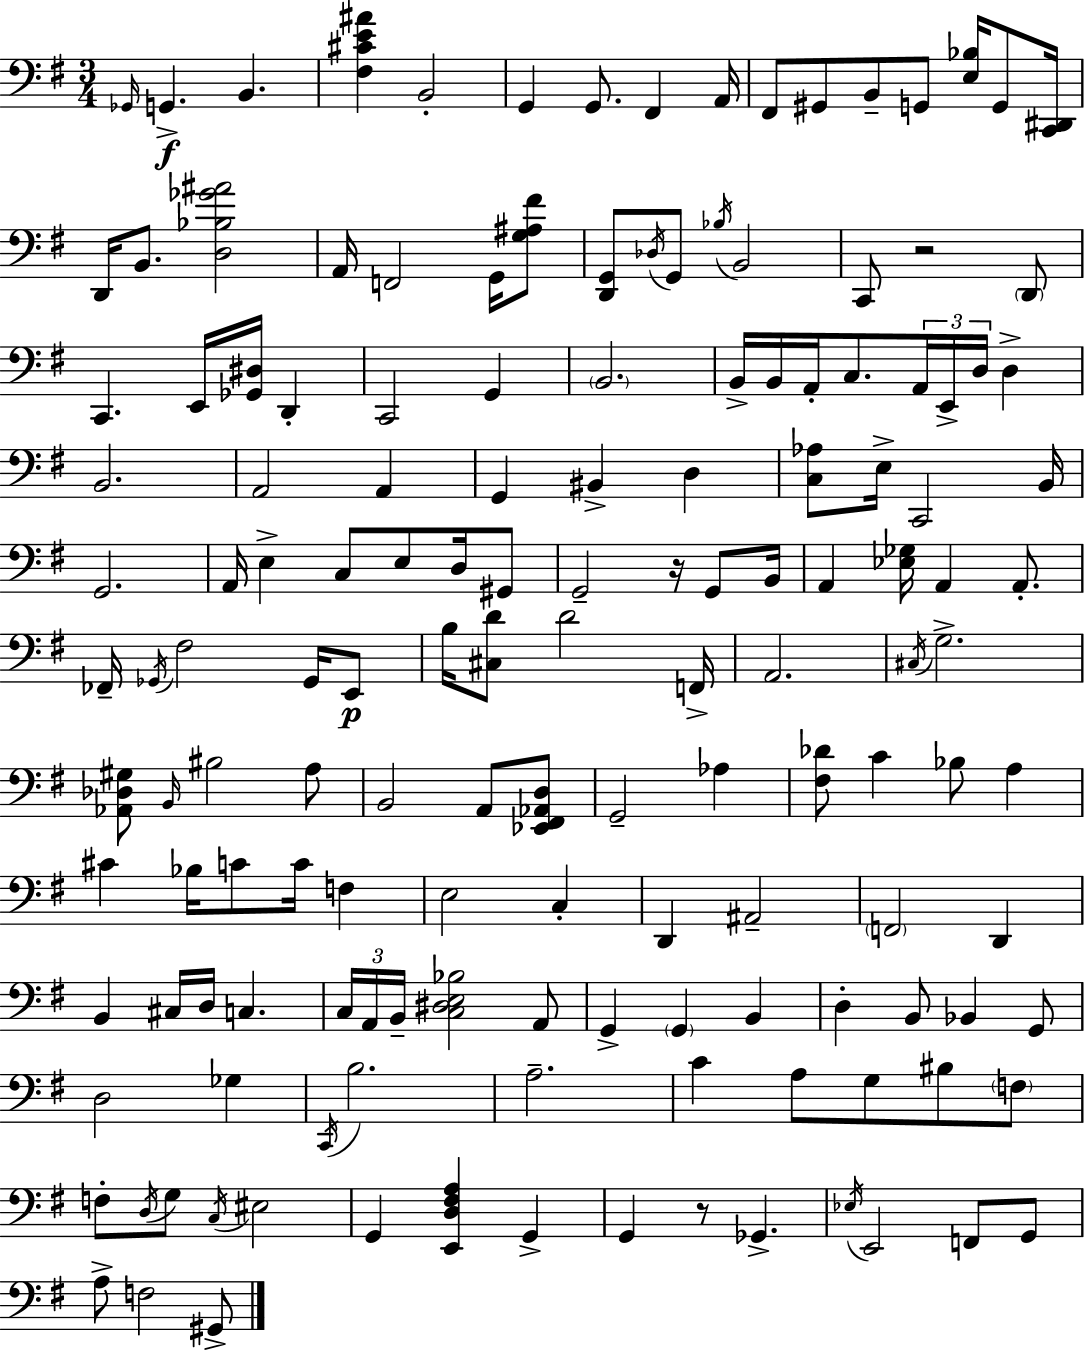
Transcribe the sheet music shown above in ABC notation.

X:1
T:
M:3/4
L:1/8
K:G clef=bass
{_G,,/2} !f!!accent!=G,,3 B,,3 | [F,^CE^A]2 .B,,4 | G,,2 G,,3/2 F,,2 A,,/2 | F,, ^G,, !tenuto!B,, =G,, [E,_B,]/2 =G,, [C,,^D,,]/2 |
D,,/2 B,,3/2 [D,_B,_G^A]4 | A,,/2 =F,,4 G,,/2 [G,^A,^F] | [D,,G,,] {/_D,/2} G,, {/_B,/2} =B,,4 | C,, z4 D,, |
C,,3 E,,/2 [_G,,^D,]/2 .=D,,2 | C,,4 G,,2 | B,,6 | !accent!B,,/2 B,,/2 .A,,/2 C,3/2 (3A,,/2 !accent!E,,/2 D,/2 !accent!D,2 |
B,,6 | A,,4 A,,2 | G,,2 !accent!^B,,2 D,2 | [C,_A,] !accent!E,/2 C,,4 B,,/2 |
G,,6 | A,,/2 !accent!E,2 C, E, D,/2 ^G,, | !tenuto!G,,4 z/2 G,, B,,/2 | A,,2 [_E,_G,]/2 A,,2 .A,,3/2 |
!tenuto!_F,,/2 {/_G,,/2} ^F,4 _G,,/2 !p!E,, | B,/2 [^C,D] D4 !accent!=F,,/2 | A,,6 | {/^C,/2} !accent!G,6 |
[_A,,_D,^G,] {B,,/2} ^B,4 =A, | B,,4 A,, [_E,,F,,_A,,D,] | !tenuto!G,,4 _A,2 | [F,_D] C2 _B, A,2 |
^C2 _B,/2 =C =C/2 =F,2 | E,4 .C,2 | D,,2 !tenuto!^A,,4 | =F,,4 D,,2 |
B,,2 ^C,/2 D,/2 =C,3 | (3C,/2 A,,/2 !tenuto!B,,/2 [C,^D,E,_B,]4 A,, | !accent!G,,2 G,,2 B,,2 | .D,2 B,, _B,,2 G,, |
D,4 _G,2 | {/C,,/2} B,6 | !tenuto!A,6 | C2 A, G, ^B, =F, |
.=F, {/D,/2} G, {/C,/2} ^E,4 | G,,2 [E,,D,F,A,]2 !accent!G,,2 | G,,2 z !accent!_G,,3 | {/_E,/2} =E,,4 =F,, G,, |
!accent!A, =F,4 !accent!^G,, |]